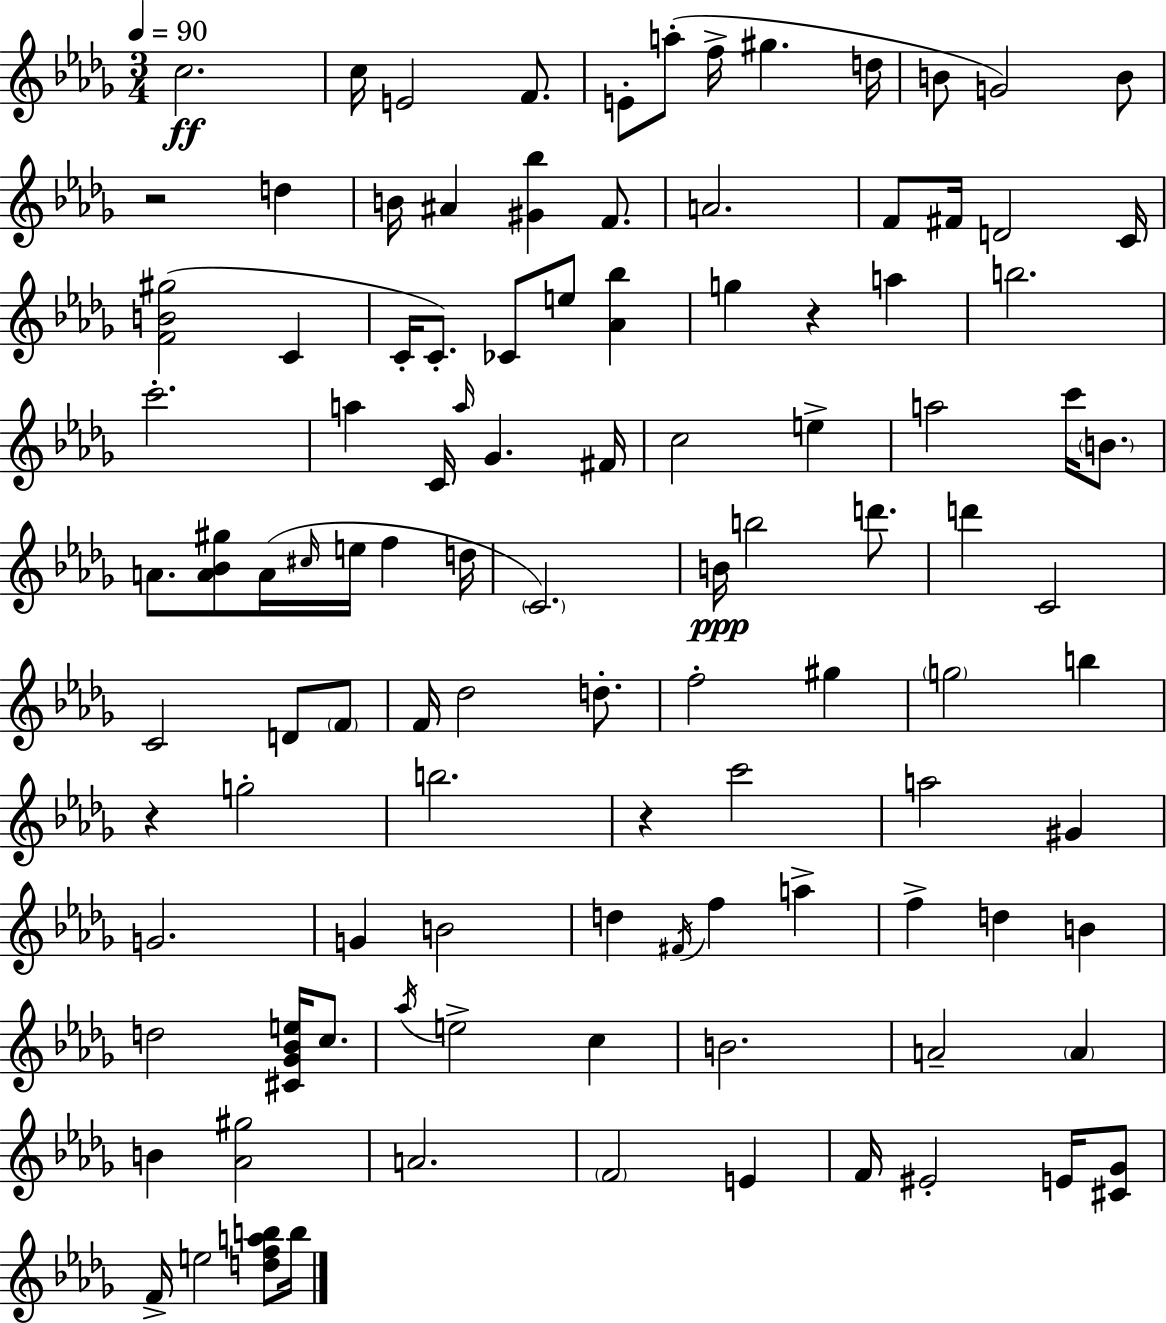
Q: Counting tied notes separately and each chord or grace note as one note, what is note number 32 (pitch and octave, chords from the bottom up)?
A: B5